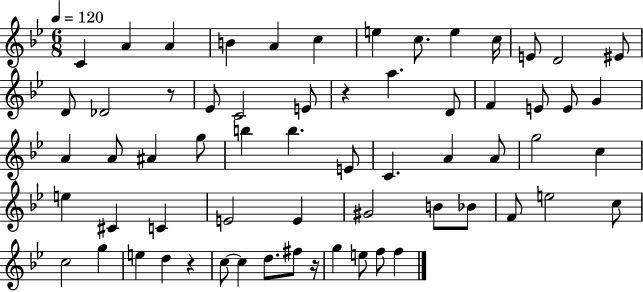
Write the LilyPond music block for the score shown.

{
  \clef treble
  \numericTimeSignature
  \time 6/8
  \key bes \major
  \tempo 4 = 120
  c'4 a'4 a'4 | b'4 a'4 c''4 | e''4 c''8. e''4 c''16 | e'8 d'2 eis'8 | \break d'8 des'2 r8 | ees'8 c'2 e'8 | r4 a''4. d'8 | f'4 e'8 e'8 g'4 | \break a'4 a'8 ais'4 g''8 | b''4 b''4. e'8 | c'4. a'4 a'8 | g''2 c''4 | \break e''4 cis'4 c'4 | e'2 e'4 | gis'2 b'8 bes'8 | f'8 e''2 c''8 | \break c''2 g''4 | e''4 d''4 r4 | c''8~ c''4 d''8. fis''8 r16 | g''4 e''8 f''8 f''4 | \break \bar "|."
}